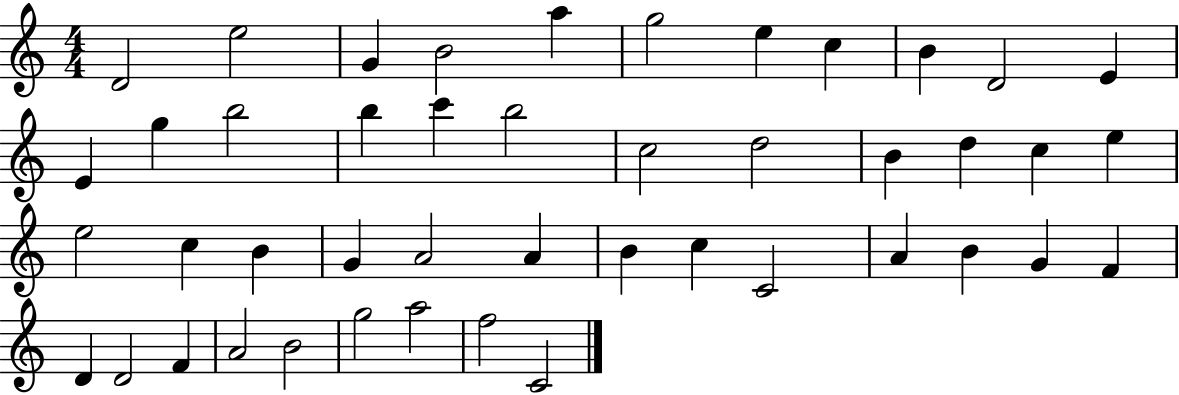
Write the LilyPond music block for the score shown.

{
  \clef treble
  \numericTimeSignature
  \time 4/4
  \key c \major
  d'2 e''2 | g'4 b'2 a''4 | g''2 e''4 c''4 | b'4 d'2 e'4 | \break e'4 g''4 b''2 | b''4 c'''4 b''2 | c''2 d''2 | b'4 d''4 c''4 e''4 | \break e''2 c''4 b'4 | g'4 a'2 a'4 | b'4 c''4 c'2 | a'4 b'4 g'4 f'4 | \break d'4 d'2 f'4 | a'2 b'2 | g''2 a''2 | f''2 c'2 | \break \bar "|."
}